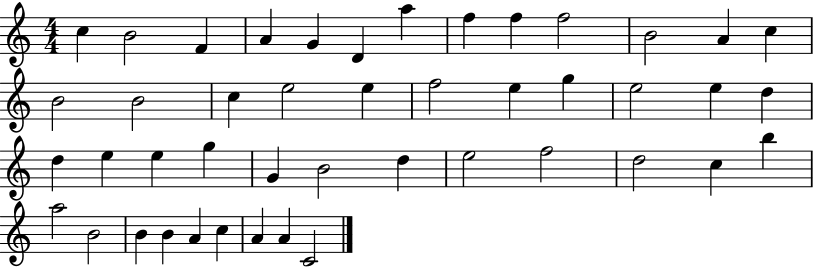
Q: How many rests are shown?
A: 0